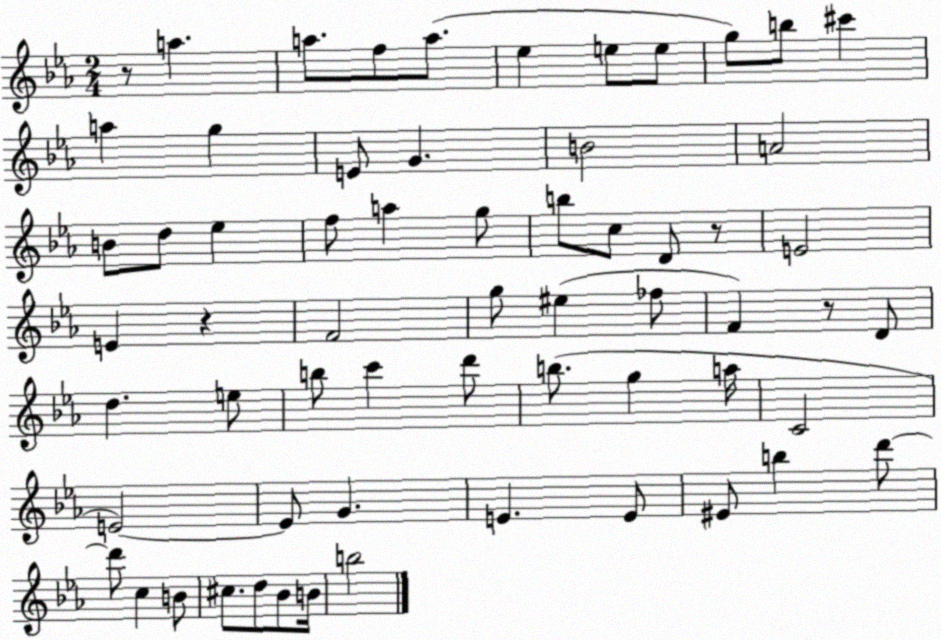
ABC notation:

X:1
T:
M:2/4
L:1/8
K:Eb
z =a3 | =a3/2 f (=a3/2 | e2 =e =e | g) =b ^c'2 |
=a2 g2 | =E G3 | =B4 | =A4 |
=B d e2 | f =a2 g | =b c D z | =E4 |
=E2 z2 | F4 | g (^e2 _f | F2) z D |
d3 =e | =b c'2 d' | (=b3/2 g2 =a/2 | C4 |
=E4-) | =E G3 | =E3 =E | ^E =b2 d'- |
d' c2 =B | ^c3/2 d B =B/2 | =b4 |]